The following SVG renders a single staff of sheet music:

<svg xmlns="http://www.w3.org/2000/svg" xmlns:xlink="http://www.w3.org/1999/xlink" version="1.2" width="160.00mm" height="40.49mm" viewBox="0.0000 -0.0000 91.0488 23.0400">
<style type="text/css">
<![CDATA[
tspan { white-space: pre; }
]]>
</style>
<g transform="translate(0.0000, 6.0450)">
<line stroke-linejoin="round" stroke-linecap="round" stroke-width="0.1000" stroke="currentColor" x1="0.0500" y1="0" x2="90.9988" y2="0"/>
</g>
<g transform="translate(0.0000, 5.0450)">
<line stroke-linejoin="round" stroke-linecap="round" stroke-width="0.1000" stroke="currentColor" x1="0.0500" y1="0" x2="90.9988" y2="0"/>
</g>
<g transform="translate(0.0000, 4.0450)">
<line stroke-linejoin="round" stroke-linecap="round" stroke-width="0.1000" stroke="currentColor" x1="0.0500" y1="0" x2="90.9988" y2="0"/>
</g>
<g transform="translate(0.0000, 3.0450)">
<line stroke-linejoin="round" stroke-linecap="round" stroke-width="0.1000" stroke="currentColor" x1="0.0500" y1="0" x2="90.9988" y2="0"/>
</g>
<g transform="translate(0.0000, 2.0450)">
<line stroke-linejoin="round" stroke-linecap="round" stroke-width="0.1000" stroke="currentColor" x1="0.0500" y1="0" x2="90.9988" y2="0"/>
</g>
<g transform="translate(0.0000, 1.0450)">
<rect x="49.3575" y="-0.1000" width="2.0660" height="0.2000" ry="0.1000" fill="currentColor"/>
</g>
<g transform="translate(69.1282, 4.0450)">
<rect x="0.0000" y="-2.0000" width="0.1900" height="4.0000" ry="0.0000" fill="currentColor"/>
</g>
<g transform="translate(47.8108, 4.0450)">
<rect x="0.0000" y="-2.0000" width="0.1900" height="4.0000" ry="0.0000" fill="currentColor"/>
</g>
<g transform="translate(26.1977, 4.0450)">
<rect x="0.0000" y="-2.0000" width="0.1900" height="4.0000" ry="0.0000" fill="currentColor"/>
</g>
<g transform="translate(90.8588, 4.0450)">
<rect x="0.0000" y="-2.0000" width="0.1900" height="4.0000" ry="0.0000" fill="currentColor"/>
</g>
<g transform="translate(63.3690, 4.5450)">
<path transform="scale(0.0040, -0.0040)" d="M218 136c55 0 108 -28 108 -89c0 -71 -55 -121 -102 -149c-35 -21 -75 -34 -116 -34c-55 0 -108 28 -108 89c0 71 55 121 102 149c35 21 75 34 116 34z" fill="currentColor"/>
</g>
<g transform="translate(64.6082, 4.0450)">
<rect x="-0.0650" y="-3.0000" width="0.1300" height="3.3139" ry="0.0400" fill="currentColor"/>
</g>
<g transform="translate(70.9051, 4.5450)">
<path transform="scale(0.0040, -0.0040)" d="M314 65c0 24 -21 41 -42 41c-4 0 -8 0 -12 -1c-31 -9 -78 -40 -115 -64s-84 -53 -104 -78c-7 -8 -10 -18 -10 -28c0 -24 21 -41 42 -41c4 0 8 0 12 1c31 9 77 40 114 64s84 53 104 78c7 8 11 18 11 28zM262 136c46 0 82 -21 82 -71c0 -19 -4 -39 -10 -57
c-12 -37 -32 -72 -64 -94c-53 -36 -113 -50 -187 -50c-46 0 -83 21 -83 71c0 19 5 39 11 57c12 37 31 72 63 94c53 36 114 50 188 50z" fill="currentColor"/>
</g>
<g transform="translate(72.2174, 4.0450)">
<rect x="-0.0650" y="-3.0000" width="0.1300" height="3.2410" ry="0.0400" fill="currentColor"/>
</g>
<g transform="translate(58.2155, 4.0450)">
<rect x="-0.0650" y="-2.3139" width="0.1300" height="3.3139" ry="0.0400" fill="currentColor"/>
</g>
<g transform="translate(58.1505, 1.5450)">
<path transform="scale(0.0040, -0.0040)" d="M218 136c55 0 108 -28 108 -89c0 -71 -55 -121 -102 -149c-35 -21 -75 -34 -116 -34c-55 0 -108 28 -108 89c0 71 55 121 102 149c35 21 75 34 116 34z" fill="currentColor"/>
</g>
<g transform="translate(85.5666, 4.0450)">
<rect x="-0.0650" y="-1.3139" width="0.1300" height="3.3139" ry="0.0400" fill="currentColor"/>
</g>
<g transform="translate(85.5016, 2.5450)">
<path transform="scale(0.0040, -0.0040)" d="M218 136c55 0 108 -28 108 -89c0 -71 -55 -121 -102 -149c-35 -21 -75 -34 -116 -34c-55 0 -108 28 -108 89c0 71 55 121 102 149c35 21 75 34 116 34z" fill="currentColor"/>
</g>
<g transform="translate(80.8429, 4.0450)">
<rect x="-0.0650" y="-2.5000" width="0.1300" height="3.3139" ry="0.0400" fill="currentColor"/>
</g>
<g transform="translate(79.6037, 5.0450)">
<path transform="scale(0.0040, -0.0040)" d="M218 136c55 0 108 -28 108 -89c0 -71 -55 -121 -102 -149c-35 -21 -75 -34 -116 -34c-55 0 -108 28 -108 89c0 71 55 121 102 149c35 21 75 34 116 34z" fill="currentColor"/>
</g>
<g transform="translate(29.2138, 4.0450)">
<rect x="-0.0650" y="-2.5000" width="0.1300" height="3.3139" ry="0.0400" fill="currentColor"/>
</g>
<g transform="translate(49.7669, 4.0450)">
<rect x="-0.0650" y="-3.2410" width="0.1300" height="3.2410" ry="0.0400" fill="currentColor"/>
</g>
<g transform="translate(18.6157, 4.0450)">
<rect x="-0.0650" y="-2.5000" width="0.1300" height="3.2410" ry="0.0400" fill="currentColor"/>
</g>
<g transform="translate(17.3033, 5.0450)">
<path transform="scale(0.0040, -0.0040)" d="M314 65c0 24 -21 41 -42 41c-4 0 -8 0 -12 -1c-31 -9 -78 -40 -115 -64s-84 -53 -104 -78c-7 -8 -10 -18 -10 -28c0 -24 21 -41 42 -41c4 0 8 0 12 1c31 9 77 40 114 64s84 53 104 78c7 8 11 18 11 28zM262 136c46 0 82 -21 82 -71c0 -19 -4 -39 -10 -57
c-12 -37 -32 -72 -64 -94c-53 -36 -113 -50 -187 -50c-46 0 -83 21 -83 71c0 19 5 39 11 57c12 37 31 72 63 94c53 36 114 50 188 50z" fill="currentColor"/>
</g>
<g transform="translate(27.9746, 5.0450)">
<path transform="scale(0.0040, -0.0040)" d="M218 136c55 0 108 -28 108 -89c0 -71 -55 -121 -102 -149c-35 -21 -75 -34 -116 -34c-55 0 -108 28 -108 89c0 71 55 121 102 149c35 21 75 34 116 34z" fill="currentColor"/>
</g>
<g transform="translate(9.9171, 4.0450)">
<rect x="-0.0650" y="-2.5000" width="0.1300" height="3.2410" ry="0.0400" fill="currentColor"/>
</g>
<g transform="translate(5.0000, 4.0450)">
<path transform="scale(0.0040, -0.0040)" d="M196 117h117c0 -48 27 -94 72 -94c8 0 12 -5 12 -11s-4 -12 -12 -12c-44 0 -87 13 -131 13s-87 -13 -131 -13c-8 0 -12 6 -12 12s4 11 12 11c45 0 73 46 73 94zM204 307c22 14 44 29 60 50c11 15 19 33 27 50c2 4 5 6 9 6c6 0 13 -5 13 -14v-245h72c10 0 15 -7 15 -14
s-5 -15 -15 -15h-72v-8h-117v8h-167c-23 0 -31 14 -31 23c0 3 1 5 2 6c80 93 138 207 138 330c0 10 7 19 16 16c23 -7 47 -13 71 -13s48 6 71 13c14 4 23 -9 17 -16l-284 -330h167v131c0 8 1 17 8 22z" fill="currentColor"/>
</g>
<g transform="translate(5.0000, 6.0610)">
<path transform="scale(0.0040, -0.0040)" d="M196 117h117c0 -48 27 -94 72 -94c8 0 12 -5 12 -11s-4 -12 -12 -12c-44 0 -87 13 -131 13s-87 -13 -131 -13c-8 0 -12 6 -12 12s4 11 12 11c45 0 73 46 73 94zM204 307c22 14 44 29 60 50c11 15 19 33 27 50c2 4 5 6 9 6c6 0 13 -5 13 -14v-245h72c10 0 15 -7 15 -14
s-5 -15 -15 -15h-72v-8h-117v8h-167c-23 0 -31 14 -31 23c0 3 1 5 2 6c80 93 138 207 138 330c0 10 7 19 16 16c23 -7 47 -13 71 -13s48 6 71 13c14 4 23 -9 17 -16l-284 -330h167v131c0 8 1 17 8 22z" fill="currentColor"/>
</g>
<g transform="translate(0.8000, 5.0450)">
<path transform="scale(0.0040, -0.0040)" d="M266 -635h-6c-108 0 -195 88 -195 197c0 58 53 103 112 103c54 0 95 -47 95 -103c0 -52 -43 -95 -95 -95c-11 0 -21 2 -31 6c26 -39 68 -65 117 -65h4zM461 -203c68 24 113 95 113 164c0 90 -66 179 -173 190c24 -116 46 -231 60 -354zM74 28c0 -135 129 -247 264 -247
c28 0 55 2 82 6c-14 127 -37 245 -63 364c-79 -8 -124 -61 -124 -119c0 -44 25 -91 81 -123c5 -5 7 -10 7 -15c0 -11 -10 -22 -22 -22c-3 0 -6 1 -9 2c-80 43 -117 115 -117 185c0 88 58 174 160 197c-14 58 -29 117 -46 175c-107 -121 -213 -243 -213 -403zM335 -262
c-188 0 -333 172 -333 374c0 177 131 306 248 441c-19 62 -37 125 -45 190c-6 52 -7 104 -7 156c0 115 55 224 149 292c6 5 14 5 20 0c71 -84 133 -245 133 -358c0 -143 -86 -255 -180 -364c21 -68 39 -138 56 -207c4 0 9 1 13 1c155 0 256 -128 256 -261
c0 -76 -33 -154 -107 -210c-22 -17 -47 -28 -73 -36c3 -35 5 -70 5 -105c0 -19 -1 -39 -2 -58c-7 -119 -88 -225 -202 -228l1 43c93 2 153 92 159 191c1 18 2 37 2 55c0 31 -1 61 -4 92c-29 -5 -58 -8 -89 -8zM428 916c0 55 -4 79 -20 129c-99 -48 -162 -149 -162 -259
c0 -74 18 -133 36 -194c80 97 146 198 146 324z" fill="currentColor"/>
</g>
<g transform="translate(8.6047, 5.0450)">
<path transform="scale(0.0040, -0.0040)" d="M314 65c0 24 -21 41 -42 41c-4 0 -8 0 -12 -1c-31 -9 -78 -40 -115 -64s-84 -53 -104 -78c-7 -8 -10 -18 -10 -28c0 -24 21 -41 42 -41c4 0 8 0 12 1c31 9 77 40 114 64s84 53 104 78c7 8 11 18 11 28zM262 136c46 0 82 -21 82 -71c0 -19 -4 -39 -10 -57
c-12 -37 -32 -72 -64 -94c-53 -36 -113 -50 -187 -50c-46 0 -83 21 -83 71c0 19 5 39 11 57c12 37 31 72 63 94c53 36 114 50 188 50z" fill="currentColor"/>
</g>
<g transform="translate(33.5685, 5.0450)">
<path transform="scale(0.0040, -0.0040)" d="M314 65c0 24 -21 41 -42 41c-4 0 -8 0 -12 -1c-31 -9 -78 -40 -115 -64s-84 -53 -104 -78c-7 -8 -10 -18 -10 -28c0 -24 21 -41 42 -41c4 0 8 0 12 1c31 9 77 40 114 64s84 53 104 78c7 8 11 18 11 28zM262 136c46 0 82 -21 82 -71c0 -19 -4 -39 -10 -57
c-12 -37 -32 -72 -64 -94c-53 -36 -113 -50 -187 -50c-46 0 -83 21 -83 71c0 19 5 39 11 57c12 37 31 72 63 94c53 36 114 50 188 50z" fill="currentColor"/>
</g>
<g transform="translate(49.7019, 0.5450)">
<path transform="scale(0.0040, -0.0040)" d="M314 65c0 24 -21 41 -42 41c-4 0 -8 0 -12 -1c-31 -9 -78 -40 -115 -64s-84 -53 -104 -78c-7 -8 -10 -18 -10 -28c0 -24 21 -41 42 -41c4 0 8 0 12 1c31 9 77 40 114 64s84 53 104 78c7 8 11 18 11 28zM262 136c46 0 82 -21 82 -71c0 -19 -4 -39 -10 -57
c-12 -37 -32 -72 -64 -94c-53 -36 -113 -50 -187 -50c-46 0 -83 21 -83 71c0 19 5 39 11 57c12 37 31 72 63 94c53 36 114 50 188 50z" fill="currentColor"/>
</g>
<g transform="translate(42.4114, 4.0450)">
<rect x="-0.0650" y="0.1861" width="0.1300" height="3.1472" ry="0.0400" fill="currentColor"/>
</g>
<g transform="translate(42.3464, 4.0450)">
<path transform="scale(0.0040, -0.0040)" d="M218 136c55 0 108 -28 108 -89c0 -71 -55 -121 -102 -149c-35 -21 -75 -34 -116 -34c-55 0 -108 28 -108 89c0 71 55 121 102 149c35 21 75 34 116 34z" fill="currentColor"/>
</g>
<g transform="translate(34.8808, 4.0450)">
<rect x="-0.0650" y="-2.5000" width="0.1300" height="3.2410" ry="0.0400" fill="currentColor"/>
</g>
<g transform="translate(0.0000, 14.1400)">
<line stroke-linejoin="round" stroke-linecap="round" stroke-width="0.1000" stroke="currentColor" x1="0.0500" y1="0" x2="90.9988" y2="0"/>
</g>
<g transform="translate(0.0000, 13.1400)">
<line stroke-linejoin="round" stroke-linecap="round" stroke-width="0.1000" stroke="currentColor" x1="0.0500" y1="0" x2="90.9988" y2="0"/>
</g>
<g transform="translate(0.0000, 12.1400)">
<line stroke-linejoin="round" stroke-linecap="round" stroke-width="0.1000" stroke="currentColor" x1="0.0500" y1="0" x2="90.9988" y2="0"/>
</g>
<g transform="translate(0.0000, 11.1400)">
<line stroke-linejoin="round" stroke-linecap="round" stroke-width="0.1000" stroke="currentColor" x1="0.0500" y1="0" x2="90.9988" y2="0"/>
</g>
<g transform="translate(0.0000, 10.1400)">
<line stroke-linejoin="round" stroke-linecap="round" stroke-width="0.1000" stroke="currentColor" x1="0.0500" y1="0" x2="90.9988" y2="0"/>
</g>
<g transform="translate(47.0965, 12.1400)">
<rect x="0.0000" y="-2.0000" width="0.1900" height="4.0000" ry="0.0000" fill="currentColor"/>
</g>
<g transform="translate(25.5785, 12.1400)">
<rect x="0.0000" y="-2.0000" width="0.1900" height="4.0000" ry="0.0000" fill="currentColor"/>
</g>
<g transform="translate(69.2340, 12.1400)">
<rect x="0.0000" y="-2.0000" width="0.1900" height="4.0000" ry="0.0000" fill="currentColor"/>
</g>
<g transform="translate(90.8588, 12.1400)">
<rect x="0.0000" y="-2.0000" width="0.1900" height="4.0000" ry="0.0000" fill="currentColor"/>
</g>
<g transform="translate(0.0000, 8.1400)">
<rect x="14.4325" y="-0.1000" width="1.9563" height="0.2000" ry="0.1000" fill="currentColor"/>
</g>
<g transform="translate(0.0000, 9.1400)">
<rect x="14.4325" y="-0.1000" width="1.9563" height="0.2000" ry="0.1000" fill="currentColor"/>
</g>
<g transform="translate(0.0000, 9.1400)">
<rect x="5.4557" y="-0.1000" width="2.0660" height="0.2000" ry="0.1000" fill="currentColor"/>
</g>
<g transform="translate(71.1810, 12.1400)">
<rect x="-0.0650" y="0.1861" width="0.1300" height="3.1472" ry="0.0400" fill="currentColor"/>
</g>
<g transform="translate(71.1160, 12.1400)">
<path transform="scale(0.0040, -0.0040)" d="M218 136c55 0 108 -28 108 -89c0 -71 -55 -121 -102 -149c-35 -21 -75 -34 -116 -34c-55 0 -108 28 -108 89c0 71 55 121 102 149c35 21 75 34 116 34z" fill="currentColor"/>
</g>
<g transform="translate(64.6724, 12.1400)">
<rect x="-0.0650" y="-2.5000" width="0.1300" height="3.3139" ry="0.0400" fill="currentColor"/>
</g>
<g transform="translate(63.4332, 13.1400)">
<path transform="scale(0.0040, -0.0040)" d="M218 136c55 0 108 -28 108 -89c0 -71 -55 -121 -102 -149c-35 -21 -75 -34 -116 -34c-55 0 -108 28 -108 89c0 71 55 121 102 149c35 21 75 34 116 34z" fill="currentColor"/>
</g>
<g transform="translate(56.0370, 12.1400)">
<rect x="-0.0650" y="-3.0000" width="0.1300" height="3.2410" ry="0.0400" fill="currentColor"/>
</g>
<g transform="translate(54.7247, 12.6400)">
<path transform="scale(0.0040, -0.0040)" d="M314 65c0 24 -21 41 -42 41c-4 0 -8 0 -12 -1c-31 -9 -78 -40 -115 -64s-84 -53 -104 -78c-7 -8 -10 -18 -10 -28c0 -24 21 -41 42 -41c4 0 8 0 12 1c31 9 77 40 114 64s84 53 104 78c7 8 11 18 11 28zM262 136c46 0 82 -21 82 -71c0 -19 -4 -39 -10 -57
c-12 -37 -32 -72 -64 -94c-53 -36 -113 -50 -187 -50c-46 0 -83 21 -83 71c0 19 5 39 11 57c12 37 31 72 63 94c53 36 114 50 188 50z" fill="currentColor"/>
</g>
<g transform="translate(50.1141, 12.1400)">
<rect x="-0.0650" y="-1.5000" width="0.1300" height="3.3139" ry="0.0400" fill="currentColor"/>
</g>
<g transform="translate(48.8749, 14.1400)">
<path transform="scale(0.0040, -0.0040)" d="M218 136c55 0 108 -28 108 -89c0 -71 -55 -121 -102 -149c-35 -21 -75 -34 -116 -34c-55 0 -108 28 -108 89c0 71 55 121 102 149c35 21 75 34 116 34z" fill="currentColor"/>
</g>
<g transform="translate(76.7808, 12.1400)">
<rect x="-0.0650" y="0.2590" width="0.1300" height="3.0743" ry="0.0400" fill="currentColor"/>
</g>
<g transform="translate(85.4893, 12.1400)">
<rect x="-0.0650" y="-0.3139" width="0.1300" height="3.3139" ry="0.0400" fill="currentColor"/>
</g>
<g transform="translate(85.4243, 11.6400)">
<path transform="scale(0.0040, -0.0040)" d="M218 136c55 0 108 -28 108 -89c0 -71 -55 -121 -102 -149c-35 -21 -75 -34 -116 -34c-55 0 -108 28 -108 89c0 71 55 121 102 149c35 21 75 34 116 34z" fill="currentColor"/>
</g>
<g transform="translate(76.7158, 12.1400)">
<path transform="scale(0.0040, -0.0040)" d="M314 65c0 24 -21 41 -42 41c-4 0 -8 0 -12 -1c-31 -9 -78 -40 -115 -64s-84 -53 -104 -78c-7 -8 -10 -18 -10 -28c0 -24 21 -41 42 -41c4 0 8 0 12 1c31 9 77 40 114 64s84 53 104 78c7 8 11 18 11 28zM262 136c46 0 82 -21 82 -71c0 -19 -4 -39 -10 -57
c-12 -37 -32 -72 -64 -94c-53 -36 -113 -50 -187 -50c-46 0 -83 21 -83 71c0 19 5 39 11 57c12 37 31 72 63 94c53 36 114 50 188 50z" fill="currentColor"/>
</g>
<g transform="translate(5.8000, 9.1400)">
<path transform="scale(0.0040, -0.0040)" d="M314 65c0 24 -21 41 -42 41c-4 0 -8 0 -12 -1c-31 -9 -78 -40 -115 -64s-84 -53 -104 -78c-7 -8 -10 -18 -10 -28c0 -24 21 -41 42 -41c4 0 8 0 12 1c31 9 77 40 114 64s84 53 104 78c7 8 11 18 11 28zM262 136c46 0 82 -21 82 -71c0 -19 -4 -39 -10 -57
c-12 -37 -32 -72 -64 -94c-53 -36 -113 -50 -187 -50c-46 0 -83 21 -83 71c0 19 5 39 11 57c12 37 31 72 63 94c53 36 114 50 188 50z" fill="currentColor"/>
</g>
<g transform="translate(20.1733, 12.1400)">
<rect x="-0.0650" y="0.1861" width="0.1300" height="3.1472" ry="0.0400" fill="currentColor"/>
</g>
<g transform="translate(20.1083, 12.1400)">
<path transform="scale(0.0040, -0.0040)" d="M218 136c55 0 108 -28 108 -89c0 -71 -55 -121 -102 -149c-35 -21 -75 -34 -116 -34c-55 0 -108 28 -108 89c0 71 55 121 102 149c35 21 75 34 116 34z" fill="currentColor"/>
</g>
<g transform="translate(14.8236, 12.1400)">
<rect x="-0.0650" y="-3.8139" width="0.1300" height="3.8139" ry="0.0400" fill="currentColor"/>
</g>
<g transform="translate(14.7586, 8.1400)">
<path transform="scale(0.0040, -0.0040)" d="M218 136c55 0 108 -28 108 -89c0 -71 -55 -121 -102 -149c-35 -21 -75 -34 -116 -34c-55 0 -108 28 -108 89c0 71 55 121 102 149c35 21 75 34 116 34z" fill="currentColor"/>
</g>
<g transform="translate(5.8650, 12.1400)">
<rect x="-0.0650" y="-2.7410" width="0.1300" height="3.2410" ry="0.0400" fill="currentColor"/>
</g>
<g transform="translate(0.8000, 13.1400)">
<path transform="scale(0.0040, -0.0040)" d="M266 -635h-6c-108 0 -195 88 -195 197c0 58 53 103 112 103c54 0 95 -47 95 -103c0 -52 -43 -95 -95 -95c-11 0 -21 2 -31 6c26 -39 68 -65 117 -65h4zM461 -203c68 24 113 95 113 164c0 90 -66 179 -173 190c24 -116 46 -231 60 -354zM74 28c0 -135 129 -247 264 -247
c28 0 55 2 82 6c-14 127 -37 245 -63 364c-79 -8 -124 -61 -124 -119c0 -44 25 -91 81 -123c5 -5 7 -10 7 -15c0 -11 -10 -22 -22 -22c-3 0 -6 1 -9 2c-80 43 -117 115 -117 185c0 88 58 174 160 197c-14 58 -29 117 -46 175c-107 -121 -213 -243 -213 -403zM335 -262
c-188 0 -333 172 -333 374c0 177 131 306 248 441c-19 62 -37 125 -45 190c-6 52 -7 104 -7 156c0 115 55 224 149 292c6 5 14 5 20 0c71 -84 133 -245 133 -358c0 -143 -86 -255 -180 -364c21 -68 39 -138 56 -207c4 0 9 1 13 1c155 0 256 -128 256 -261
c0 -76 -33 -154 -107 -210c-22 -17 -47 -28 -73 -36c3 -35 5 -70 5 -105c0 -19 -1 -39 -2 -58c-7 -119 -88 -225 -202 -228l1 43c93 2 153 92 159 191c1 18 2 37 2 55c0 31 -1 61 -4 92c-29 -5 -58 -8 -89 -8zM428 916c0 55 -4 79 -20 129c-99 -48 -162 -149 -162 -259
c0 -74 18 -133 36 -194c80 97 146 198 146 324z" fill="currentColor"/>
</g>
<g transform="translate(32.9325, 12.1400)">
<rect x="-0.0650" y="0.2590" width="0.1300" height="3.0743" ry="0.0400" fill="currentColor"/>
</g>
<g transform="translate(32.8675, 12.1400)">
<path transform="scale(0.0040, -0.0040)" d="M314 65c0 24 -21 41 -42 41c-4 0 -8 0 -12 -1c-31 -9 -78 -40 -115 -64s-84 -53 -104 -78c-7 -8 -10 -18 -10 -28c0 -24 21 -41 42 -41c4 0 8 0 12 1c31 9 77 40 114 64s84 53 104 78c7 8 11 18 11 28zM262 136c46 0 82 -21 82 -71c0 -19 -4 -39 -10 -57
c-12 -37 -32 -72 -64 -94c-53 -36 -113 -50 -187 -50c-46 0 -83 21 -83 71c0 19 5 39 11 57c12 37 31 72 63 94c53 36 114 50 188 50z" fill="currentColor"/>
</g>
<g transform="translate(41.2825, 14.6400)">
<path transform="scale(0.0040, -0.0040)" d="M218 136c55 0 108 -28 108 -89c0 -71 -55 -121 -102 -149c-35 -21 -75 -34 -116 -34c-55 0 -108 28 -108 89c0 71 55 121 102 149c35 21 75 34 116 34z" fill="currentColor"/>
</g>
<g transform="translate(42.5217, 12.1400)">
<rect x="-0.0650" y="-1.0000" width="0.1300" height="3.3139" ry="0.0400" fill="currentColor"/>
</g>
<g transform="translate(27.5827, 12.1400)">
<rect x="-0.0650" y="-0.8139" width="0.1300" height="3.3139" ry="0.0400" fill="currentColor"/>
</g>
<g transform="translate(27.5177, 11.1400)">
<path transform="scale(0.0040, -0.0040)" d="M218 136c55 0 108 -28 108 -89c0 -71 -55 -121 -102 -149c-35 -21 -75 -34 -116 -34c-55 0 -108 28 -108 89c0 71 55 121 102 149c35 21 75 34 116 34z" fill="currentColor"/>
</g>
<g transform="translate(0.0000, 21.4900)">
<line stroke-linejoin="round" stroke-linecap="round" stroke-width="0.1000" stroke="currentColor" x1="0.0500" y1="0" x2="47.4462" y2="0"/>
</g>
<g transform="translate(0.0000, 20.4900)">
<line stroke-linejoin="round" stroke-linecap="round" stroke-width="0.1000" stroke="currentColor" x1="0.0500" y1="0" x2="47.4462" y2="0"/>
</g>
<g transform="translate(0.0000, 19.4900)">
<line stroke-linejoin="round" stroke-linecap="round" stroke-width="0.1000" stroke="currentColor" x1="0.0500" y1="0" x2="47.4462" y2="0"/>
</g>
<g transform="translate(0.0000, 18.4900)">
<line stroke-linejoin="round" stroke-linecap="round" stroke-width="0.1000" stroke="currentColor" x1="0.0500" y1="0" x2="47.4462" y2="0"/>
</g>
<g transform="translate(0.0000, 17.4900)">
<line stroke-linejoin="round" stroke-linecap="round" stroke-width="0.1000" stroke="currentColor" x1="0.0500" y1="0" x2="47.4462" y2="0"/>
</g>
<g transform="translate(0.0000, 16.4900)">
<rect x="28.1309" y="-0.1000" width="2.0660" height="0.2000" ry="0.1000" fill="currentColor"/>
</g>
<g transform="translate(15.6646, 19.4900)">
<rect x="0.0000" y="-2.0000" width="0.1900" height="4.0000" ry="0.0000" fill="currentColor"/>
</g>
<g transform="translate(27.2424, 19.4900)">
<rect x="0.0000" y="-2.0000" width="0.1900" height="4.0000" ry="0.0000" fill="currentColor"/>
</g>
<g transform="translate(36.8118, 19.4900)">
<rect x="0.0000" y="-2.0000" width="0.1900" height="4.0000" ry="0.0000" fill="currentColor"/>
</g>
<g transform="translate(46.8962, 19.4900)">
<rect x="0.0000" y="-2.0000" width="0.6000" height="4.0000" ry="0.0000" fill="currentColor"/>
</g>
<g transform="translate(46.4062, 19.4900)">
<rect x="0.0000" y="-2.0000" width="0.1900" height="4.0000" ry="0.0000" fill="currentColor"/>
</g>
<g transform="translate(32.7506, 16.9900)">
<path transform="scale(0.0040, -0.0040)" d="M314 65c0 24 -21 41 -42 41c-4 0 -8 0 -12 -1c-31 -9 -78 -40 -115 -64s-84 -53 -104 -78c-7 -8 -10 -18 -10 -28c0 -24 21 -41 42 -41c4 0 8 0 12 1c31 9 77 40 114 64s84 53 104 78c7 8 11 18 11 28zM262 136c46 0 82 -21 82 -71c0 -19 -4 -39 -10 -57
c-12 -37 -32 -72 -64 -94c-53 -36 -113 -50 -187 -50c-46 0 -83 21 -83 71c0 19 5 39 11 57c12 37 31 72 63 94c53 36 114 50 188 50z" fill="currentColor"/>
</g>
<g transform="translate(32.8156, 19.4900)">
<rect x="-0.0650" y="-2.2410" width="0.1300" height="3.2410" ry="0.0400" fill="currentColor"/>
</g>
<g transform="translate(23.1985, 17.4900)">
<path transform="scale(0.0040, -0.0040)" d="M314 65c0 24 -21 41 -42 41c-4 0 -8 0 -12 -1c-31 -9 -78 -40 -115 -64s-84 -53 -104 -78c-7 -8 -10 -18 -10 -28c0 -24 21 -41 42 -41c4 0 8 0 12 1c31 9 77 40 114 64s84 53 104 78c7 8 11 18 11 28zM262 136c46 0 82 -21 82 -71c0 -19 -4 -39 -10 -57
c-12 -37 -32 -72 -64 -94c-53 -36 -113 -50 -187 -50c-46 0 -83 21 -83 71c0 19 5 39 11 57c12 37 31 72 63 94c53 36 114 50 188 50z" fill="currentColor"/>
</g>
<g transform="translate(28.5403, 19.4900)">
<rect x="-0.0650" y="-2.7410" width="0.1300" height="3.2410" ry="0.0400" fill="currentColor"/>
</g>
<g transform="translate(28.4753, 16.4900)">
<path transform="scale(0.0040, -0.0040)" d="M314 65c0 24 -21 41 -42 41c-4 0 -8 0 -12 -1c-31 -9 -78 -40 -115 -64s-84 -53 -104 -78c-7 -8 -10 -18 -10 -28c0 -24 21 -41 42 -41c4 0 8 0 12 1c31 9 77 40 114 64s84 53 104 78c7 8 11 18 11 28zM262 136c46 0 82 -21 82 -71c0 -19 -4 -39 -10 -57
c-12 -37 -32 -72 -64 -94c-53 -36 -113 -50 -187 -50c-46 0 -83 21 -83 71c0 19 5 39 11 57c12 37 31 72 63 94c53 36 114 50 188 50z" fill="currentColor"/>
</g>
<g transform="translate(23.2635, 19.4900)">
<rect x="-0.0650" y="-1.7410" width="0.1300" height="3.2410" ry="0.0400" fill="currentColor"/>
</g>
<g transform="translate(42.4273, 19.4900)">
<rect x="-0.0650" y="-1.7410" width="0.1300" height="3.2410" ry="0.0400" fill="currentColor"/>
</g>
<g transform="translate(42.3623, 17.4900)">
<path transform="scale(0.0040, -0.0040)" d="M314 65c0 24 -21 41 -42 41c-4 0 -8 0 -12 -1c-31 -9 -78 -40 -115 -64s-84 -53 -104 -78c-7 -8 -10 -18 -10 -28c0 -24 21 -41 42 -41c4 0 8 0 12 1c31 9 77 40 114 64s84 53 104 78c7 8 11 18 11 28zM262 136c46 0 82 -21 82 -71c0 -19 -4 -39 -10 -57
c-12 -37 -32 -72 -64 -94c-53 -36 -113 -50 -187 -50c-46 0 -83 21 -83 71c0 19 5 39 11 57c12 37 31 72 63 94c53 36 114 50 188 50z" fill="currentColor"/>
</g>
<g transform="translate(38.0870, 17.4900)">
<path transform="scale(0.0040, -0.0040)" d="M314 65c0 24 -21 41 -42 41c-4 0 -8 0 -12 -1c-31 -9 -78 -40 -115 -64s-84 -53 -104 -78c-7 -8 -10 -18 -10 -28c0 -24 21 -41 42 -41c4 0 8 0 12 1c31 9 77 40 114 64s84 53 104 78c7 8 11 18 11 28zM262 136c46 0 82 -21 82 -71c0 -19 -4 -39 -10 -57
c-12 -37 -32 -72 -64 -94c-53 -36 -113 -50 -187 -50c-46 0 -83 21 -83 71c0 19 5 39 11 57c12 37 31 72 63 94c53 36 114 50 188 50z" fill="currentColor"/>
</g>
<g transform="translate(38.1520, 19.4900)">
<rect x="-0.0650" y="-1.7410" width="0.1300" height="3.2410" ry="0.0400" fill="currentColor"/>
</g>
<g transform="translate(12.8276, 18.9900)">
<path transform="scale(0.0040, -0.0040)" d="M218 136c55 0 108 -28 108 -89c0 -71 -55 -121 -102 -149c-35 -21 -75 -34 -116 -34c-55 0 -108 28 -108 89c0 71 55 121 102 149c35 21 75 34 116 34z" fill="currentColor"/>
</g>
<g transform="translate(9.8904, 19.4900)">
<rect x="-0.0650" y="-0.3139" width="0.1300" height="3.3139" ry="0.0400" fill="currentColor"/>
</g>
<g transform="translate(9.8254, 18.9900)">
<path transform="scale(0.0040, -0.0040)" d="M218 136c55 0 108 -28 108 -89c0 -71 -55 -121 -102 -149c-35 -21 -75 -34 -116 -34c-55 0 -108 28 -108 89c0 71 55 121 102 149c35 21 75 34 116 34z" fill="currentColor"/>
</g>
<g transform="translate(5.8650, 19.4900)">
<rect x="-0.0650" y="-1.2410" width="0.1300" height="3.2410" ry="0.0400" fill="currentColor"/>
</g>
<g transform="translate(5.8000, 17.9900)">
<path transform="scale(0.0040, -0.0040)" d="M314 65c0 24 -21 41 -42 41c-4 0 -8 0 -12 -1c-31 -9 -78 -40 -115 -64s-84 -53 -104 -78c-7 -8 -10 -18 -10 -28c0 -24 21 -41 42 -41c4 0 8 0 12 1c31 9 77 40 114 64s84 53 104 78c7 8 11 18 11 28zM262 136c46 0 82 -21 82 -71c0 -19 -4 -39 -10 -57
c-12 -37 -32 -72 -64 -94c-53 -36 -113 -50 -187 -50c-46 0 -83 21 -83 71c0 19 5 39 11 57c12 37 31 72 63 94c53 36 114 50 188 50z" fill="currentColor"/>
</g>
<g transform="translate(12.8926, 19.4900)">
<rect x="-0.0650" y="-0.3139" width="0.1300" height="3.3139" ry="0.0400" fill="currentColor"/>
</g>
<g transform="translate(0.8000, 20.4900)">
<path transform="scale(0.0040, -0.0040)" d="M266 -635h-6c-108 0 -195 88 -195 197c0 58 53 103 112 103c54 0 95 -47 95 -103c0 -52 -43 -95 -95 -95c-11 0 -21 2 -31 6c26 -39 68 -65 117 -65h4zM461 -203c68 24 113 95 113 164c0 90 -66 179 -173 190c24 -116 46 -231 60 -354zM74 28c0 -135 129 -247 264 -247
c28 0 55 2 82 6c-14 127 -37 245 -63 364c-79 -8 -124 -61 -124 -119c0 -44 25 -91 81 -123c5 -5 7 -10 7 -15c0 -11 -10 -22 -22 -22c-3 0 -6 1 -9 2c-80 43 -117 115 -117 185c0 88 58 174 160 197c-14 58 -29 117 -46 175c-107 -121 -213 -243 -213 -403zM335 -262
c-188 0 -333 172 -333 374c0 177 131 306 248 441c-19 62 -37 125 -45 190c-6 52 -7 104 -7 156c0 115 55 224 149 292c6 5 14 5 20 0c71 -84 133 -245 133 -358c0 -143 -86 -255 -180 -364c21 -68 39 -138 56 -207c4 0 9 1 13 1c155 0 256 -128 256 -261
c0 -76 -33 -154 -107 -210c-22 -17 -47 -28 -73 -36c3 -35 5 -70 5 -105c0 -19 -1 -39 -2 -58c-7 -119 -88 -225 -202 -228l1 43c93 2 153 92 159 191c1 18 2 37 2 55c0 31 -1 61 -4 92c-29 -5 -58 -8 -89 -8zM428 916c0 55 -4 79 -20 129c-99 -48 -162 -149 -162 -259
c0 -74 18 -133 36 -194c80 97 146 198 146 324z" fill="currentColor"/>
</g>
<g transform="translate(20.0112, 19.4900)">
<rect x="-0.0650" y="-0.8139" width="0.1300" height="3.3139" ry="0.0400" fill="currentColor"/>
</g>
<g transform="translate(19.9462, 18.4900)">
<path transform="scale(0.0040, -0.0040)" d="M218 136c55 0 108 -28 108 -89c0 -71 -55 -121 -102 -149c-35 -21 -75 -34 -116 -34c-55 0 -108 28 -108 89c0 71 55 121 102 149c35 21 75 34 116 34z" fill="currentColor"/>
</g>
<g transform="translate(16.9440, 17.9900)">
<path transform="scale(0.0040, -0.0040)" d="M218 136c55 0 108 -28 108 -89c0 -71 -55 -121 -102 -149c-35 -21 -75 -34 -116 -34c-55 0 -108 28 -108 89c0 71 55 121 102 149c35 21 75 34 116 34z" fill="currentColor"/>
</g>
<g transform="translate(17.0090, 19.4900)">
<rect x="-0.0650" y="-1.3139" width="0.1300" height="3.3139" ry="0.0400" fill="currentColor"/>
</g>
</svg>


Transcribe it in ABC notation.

X:1
T:
M:4/4
L:1/8
K:C
G4 G4 | G2 G4 B2 | b4 g2 A2 | A4 G2 e2 |
a4 c'2 B2 | d2 B4 D2 | E2 A4 G2 | B2 B4 c2 |
e4 c2 c2 | e2 d2 f4 | a4 g4 | f4 f4 |]